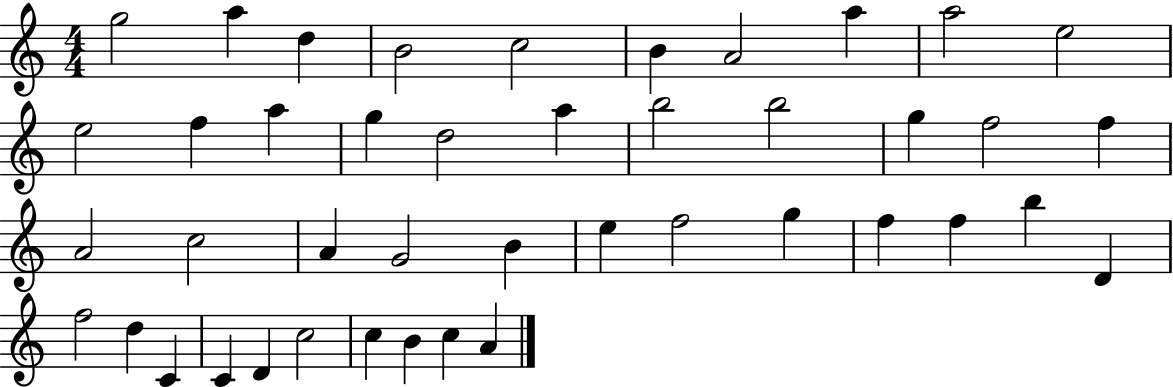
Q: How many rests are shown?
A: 0